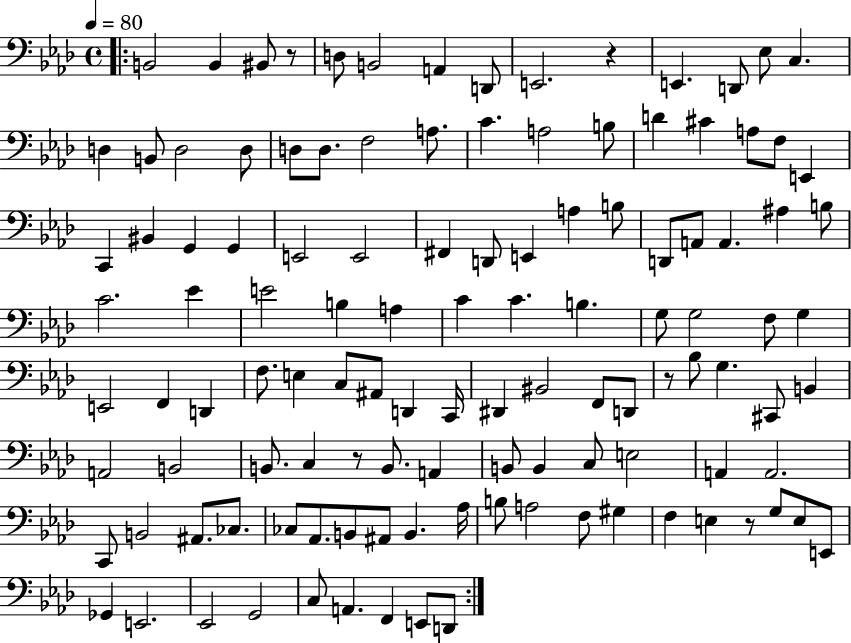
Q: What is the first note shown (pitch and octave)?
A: B2